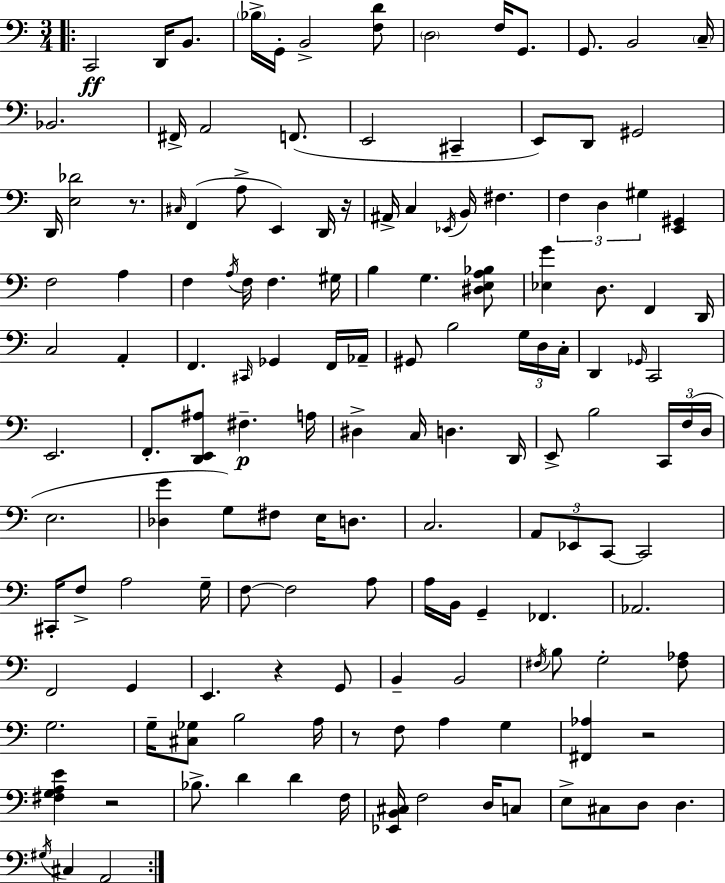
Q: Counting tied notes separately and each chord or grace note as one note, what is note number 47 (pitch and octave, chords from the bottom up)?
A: G3